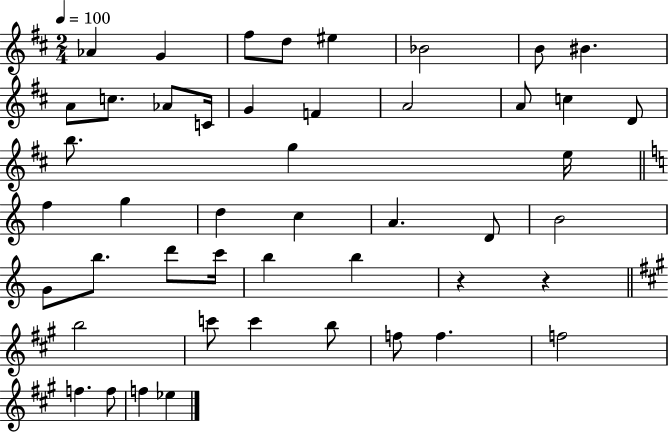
{
  \clef treble
  \numericTimeSignature
  \time 2/4
  \key d \major
  \tempo 4 = 100
  aes'4 g'4 | fis''8 d''8 eis''4 | bes'2 | b'8 bis'4. | \break a'8 c''8. aes'8 c'16 | g'4 f'4 | a'2 | a'8 c''4 d'8 | \break b''8. g''4 e''16 | \bar "||" \break \key a \minor f''4 g''4 | d''4 c''4 | a'4. d'8 | b'2 | \break g'8 b''8. d'''8 c'''16 | b''4 b''4 | r4 r4 | \bar "||" \break \key a \major b''2 | c'''8 c'''4 b''8 | f''8 f''4. | f''2 | \break f''4. f''8 | f''4 ees''4 | \bar "|."
}